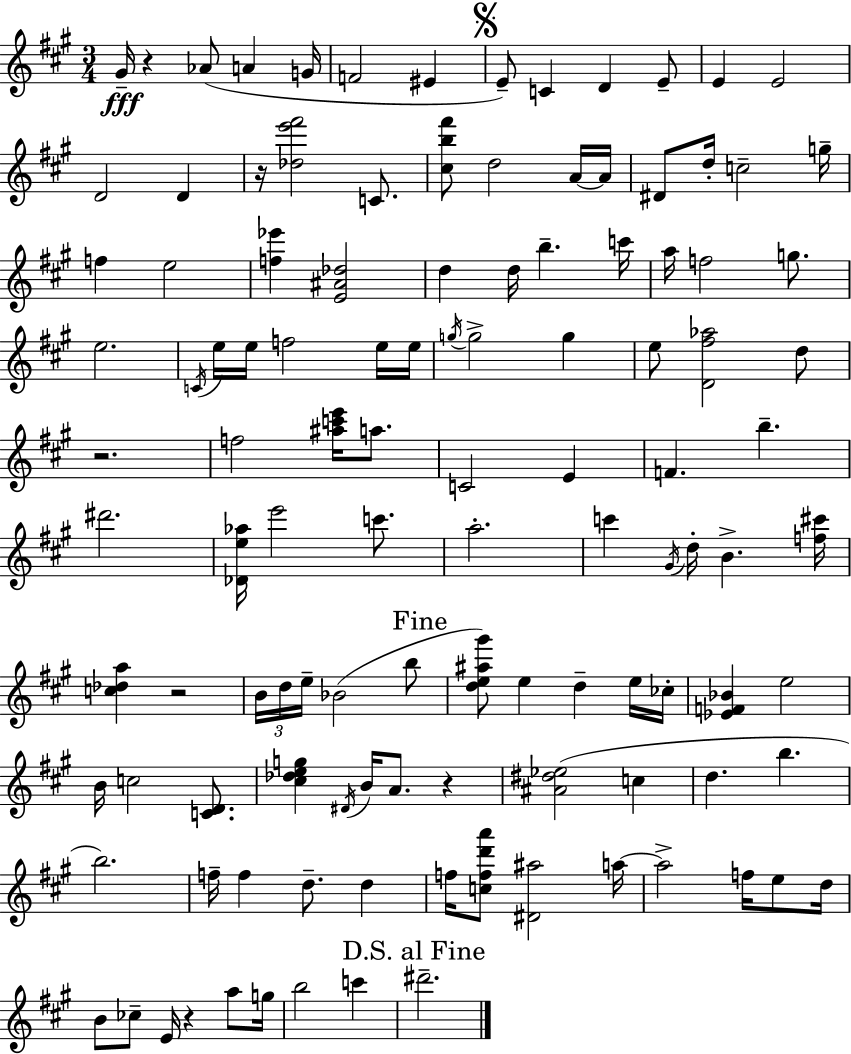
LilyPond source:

{
  \clef treble
  \numericTimeSignature
  \time 3/4
  \key a \major
  gis'16--\fff r4 aes'8( a'4 g'16 | f'2 eis'4 | \mark \markup { \musicglyph "scripts.segno" } e'8--) c'4 d'4 e'8-- | e'4 e'2 | \break d'2 d'4 | r16 <des'' e''' fis'''>2 c'8. | <cis'' b'' fis'''>8 d''2 a'16~ a'16 | dis'8 d''16-. c''2-- g''16-- | \break f''4 e''2 | <f'' ees'''>4 <e' ais' des''>2 | d''4 d''16 b''4.-- c'''16 | a''16 f''2 g''8. | \break e''2. | \acciaccatura { c'16 } e''16 e''16 f''2 e''16 e''16 | \acciaccatura { g''16 } g''2-> g''4 | e''8 <d' fis'' aes''>2 d''8 | \break r2. | f''2 <ais'' c''' e'''>16 a''8. | c'2 e'4 | f'4. b''4.-- | \break dis'''2. | <des' e'' aes''>16 e'''2 c'''8. | a''2.-. | c'''4 \acciaccatura { gis'16 } d''16-. b'4.-> <f'' cis'''>16 | \break <c'' des'' a''>4 r2 | \tuplet 3/2 { b'16 d''16 e''16-- } bes'2( b''8 | \once \override Score.RehearsalMark.break-visibility = #begin-of-line-invisible \once \override Score.RehearsalMark.self-alignment-X = #RIGHT \mark "Fine" <d'' e'' ais'' gis'''>8) e''4 d''4-- e''16 ces''16-. | <ees' f' bes'>4 e''2 | \break b'16 c''2 <c' d'>8. | <cis'' des'' e'' g''>4 \acciaccatura { dis'16 } b'16 a'8. r4 | <ais' dis'' ees''>2( c''4 | d''4. b''4. | \break b''2.) | f''16-- f''4 d''8.-- d''4 | f''16 <c'' f'' d''' a'''>8 <dis' ais''>2 a''16~ | a''2-> f''16 e''8 d''16 | \break b'8 ces''8-- e'16 r4 a''8 g''16 | b''2 c'''4 | dis'''2.-- | \once \override Score.RehearsalMark.break-visibility = #begin-of-line-invisible \once \override Score.RehearsalMark.self-alignment-X = #RIGHT \mark "D.S. al Fine" \bar "|."
}